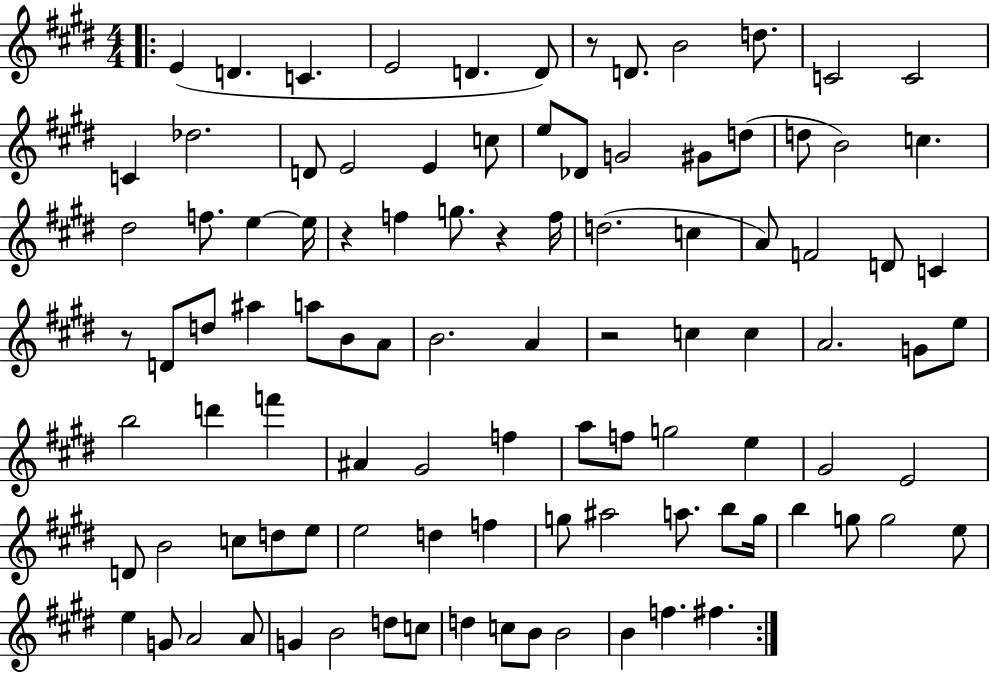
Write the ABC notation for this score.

X:1
T:
M:4/4
L:1/8
K:E
|: (E2 =D3 =C3 | E4 =D3 =D) | z =D3/2 B4 =d3/2 | =C4 =C4 |
=C2 _d6 | =D E4 E2 =c | e _D =G4 ^G (=d | =d B4) =c3 |
d4 =f3/2 e2- e/2 | z2 =f2 =g3/2 z2 =f/2 | (=d6 =c2 | A) =F4 =D =C2 |
z =D =d ^a2 =a B =A | B6 A2 | z4 =c2 =c2 | A6 =G e |
b4 =d'2 =f'2 | ^A2 G4 =f2 | a =f =g4 e2 | G4 E4 |
=D B4 =c =d e | e4 =d2 =f2 | =g ^a4 =a3/2 b =g/2 | b2 =g =g4 e |
e2 =G A4 A | =G2 B4 =d =c | =d2 =c B B4 | B2 =f3 ^f3 :|